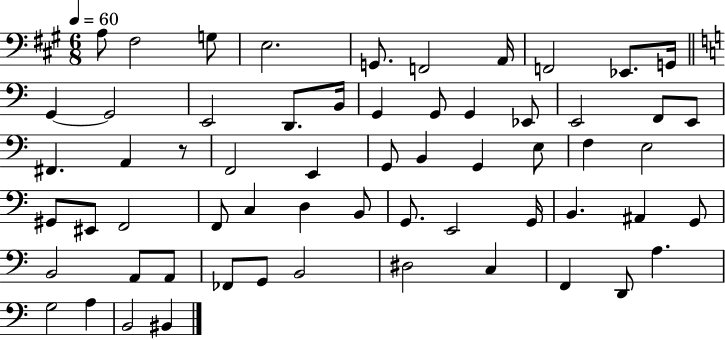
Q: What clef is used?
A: bass